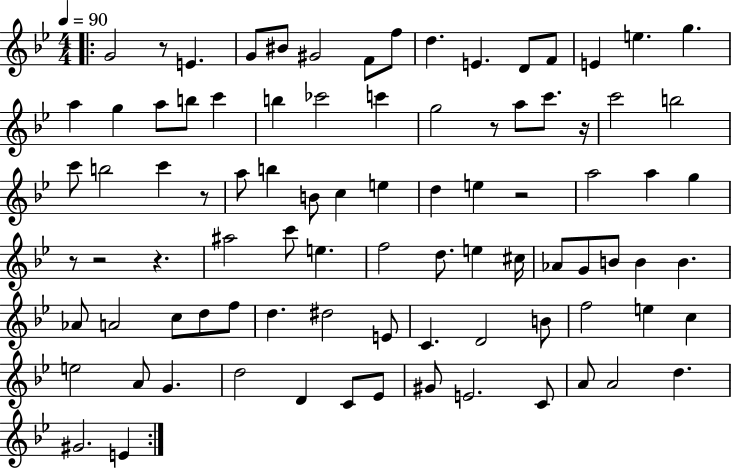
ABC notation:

X:1
T:
M:4/4
L:1/8
Q:1/4=90
K:Bb
|: G4 z =E3 | G ^B ^G4 F f | d3 =E3 D F | =E2 =e3 g3 |
a2 g2 a =b c'2 | =b2 _c'4 =c'2 | g4 z a c'3/2 z/2 | c'4 =b4 |
c' =b4 c'2 z | a =b2 =B c2 =e2 | d2 =e2 z4 | a4 a2 g2 |
z z4 z3 | ^a4 c' =e3 | f4 d3/2 =e2 ^c/2 | _A G =B =B2 =B3 |
_A =A4 c d f | d3 ^d4 =E | C3 D4 =B | f4 =e2 c2 |
=e4 A G3 | d4 D2 C E | ^G =E6 C | A A4 d3 |
^G6 =E2 :|